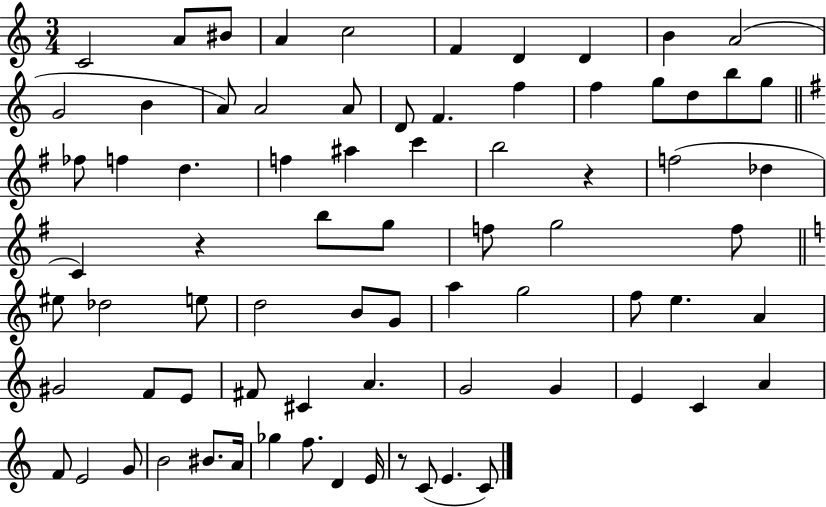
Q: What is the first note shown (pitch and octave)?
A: C4